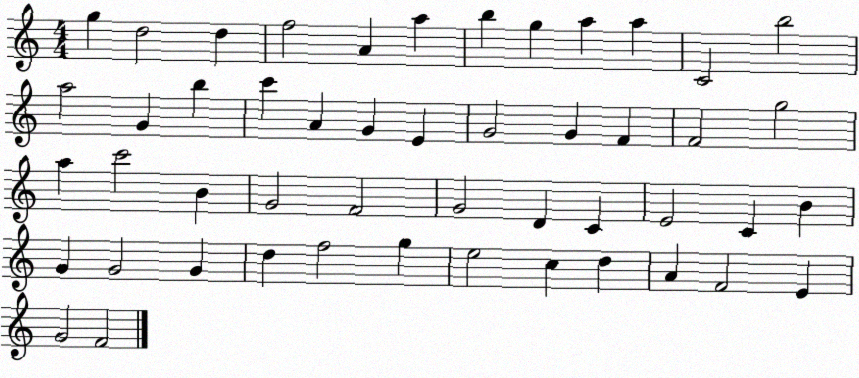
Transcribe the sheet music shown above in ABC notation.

X:1
T:
M:4/4
L:1/8
K:C
g2 d4 d2 | f4 A2 a2 | b2 g2 a2 a2 | C4 b4 |
a4 G2 b2 | c'2 A2 G2 E2 | G4 G2 F2 | F4 g4 |
a2 c'4 B2 | G4 F4 | G4 D2 C2 | E4 C2 B2 |
G2 G4 G2 | d2 f4 g2 | e4 c2 d2 | A2 F4 E2 |
G4 F4 |]